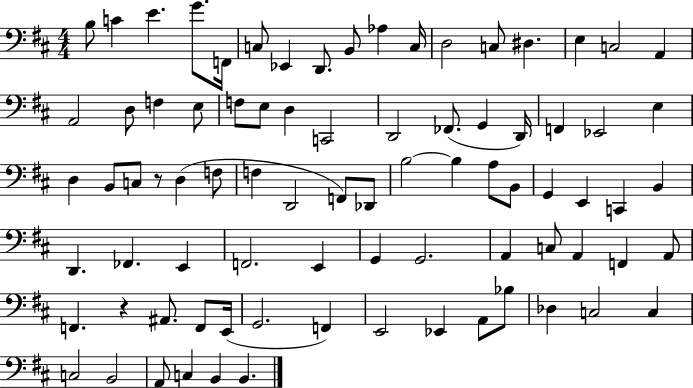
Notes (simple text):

B3/e C4/q E4/q. G4/e. F2/s C3/e Eb2/q D2/e. B2/e Ab3/q C3/s D3/h C3/e D#3/q. E3/q C3/h A2/q A2/h D3/e F3/q E3/e F3/e E3/e D3/q C2/h D2/h Fb2/e. G2/q D2/s F2/q Eb2/h E3/q D3/q B2/e C3/e R/e D3/q F3/e F3/q D2/h F2/e Db2/e B3/h B3/q A3/e B2/e G2/q E2/q C2/q B2/q D2/q. Fb2/q. E2/q F2/h. E2/q G2/q G2/h. A2/q C3/e A2/q F2/q A2/e F2/q. R/q A#2/e. F2/e E2/s G2/h. F2/q E2/h Eb2/q A2/e Bb3/e Db3/q C3/h C3/q C3/h B2/h A2/e C3/q B2/q B2/q.